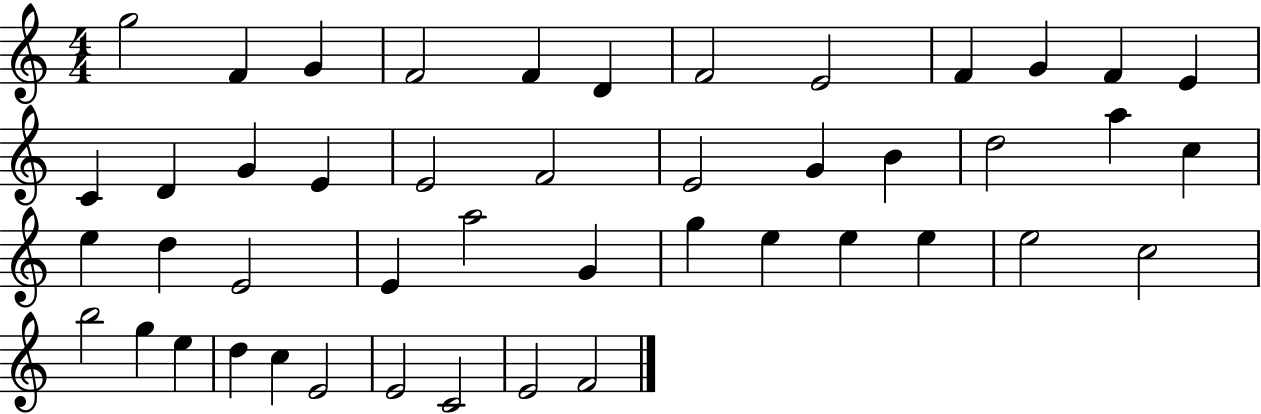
{
  \clef treble
  \numericTimeSignature
  \time 4/4
  \key c \major
  g''2 f'4 g'4 | f'2 f'4 d'4 | f'2 e'2 | f'4 g'4 f'4 e'4 | \break c'4 d'4 g'4 e'4 | e'2 f'2 | e'2 g'4 b'4 | d''2 a''4 c''4 | \break e''4 d''4 e'2 | e'4 a''2 g'4 | g''4 e''4 e''4 e''4 | e''2 c''2 | \break b''2 g''4 e''4 | d''4 c''4 e'2 | e'2 c'2 | e'2 f'2 | \break \bar "|."
}